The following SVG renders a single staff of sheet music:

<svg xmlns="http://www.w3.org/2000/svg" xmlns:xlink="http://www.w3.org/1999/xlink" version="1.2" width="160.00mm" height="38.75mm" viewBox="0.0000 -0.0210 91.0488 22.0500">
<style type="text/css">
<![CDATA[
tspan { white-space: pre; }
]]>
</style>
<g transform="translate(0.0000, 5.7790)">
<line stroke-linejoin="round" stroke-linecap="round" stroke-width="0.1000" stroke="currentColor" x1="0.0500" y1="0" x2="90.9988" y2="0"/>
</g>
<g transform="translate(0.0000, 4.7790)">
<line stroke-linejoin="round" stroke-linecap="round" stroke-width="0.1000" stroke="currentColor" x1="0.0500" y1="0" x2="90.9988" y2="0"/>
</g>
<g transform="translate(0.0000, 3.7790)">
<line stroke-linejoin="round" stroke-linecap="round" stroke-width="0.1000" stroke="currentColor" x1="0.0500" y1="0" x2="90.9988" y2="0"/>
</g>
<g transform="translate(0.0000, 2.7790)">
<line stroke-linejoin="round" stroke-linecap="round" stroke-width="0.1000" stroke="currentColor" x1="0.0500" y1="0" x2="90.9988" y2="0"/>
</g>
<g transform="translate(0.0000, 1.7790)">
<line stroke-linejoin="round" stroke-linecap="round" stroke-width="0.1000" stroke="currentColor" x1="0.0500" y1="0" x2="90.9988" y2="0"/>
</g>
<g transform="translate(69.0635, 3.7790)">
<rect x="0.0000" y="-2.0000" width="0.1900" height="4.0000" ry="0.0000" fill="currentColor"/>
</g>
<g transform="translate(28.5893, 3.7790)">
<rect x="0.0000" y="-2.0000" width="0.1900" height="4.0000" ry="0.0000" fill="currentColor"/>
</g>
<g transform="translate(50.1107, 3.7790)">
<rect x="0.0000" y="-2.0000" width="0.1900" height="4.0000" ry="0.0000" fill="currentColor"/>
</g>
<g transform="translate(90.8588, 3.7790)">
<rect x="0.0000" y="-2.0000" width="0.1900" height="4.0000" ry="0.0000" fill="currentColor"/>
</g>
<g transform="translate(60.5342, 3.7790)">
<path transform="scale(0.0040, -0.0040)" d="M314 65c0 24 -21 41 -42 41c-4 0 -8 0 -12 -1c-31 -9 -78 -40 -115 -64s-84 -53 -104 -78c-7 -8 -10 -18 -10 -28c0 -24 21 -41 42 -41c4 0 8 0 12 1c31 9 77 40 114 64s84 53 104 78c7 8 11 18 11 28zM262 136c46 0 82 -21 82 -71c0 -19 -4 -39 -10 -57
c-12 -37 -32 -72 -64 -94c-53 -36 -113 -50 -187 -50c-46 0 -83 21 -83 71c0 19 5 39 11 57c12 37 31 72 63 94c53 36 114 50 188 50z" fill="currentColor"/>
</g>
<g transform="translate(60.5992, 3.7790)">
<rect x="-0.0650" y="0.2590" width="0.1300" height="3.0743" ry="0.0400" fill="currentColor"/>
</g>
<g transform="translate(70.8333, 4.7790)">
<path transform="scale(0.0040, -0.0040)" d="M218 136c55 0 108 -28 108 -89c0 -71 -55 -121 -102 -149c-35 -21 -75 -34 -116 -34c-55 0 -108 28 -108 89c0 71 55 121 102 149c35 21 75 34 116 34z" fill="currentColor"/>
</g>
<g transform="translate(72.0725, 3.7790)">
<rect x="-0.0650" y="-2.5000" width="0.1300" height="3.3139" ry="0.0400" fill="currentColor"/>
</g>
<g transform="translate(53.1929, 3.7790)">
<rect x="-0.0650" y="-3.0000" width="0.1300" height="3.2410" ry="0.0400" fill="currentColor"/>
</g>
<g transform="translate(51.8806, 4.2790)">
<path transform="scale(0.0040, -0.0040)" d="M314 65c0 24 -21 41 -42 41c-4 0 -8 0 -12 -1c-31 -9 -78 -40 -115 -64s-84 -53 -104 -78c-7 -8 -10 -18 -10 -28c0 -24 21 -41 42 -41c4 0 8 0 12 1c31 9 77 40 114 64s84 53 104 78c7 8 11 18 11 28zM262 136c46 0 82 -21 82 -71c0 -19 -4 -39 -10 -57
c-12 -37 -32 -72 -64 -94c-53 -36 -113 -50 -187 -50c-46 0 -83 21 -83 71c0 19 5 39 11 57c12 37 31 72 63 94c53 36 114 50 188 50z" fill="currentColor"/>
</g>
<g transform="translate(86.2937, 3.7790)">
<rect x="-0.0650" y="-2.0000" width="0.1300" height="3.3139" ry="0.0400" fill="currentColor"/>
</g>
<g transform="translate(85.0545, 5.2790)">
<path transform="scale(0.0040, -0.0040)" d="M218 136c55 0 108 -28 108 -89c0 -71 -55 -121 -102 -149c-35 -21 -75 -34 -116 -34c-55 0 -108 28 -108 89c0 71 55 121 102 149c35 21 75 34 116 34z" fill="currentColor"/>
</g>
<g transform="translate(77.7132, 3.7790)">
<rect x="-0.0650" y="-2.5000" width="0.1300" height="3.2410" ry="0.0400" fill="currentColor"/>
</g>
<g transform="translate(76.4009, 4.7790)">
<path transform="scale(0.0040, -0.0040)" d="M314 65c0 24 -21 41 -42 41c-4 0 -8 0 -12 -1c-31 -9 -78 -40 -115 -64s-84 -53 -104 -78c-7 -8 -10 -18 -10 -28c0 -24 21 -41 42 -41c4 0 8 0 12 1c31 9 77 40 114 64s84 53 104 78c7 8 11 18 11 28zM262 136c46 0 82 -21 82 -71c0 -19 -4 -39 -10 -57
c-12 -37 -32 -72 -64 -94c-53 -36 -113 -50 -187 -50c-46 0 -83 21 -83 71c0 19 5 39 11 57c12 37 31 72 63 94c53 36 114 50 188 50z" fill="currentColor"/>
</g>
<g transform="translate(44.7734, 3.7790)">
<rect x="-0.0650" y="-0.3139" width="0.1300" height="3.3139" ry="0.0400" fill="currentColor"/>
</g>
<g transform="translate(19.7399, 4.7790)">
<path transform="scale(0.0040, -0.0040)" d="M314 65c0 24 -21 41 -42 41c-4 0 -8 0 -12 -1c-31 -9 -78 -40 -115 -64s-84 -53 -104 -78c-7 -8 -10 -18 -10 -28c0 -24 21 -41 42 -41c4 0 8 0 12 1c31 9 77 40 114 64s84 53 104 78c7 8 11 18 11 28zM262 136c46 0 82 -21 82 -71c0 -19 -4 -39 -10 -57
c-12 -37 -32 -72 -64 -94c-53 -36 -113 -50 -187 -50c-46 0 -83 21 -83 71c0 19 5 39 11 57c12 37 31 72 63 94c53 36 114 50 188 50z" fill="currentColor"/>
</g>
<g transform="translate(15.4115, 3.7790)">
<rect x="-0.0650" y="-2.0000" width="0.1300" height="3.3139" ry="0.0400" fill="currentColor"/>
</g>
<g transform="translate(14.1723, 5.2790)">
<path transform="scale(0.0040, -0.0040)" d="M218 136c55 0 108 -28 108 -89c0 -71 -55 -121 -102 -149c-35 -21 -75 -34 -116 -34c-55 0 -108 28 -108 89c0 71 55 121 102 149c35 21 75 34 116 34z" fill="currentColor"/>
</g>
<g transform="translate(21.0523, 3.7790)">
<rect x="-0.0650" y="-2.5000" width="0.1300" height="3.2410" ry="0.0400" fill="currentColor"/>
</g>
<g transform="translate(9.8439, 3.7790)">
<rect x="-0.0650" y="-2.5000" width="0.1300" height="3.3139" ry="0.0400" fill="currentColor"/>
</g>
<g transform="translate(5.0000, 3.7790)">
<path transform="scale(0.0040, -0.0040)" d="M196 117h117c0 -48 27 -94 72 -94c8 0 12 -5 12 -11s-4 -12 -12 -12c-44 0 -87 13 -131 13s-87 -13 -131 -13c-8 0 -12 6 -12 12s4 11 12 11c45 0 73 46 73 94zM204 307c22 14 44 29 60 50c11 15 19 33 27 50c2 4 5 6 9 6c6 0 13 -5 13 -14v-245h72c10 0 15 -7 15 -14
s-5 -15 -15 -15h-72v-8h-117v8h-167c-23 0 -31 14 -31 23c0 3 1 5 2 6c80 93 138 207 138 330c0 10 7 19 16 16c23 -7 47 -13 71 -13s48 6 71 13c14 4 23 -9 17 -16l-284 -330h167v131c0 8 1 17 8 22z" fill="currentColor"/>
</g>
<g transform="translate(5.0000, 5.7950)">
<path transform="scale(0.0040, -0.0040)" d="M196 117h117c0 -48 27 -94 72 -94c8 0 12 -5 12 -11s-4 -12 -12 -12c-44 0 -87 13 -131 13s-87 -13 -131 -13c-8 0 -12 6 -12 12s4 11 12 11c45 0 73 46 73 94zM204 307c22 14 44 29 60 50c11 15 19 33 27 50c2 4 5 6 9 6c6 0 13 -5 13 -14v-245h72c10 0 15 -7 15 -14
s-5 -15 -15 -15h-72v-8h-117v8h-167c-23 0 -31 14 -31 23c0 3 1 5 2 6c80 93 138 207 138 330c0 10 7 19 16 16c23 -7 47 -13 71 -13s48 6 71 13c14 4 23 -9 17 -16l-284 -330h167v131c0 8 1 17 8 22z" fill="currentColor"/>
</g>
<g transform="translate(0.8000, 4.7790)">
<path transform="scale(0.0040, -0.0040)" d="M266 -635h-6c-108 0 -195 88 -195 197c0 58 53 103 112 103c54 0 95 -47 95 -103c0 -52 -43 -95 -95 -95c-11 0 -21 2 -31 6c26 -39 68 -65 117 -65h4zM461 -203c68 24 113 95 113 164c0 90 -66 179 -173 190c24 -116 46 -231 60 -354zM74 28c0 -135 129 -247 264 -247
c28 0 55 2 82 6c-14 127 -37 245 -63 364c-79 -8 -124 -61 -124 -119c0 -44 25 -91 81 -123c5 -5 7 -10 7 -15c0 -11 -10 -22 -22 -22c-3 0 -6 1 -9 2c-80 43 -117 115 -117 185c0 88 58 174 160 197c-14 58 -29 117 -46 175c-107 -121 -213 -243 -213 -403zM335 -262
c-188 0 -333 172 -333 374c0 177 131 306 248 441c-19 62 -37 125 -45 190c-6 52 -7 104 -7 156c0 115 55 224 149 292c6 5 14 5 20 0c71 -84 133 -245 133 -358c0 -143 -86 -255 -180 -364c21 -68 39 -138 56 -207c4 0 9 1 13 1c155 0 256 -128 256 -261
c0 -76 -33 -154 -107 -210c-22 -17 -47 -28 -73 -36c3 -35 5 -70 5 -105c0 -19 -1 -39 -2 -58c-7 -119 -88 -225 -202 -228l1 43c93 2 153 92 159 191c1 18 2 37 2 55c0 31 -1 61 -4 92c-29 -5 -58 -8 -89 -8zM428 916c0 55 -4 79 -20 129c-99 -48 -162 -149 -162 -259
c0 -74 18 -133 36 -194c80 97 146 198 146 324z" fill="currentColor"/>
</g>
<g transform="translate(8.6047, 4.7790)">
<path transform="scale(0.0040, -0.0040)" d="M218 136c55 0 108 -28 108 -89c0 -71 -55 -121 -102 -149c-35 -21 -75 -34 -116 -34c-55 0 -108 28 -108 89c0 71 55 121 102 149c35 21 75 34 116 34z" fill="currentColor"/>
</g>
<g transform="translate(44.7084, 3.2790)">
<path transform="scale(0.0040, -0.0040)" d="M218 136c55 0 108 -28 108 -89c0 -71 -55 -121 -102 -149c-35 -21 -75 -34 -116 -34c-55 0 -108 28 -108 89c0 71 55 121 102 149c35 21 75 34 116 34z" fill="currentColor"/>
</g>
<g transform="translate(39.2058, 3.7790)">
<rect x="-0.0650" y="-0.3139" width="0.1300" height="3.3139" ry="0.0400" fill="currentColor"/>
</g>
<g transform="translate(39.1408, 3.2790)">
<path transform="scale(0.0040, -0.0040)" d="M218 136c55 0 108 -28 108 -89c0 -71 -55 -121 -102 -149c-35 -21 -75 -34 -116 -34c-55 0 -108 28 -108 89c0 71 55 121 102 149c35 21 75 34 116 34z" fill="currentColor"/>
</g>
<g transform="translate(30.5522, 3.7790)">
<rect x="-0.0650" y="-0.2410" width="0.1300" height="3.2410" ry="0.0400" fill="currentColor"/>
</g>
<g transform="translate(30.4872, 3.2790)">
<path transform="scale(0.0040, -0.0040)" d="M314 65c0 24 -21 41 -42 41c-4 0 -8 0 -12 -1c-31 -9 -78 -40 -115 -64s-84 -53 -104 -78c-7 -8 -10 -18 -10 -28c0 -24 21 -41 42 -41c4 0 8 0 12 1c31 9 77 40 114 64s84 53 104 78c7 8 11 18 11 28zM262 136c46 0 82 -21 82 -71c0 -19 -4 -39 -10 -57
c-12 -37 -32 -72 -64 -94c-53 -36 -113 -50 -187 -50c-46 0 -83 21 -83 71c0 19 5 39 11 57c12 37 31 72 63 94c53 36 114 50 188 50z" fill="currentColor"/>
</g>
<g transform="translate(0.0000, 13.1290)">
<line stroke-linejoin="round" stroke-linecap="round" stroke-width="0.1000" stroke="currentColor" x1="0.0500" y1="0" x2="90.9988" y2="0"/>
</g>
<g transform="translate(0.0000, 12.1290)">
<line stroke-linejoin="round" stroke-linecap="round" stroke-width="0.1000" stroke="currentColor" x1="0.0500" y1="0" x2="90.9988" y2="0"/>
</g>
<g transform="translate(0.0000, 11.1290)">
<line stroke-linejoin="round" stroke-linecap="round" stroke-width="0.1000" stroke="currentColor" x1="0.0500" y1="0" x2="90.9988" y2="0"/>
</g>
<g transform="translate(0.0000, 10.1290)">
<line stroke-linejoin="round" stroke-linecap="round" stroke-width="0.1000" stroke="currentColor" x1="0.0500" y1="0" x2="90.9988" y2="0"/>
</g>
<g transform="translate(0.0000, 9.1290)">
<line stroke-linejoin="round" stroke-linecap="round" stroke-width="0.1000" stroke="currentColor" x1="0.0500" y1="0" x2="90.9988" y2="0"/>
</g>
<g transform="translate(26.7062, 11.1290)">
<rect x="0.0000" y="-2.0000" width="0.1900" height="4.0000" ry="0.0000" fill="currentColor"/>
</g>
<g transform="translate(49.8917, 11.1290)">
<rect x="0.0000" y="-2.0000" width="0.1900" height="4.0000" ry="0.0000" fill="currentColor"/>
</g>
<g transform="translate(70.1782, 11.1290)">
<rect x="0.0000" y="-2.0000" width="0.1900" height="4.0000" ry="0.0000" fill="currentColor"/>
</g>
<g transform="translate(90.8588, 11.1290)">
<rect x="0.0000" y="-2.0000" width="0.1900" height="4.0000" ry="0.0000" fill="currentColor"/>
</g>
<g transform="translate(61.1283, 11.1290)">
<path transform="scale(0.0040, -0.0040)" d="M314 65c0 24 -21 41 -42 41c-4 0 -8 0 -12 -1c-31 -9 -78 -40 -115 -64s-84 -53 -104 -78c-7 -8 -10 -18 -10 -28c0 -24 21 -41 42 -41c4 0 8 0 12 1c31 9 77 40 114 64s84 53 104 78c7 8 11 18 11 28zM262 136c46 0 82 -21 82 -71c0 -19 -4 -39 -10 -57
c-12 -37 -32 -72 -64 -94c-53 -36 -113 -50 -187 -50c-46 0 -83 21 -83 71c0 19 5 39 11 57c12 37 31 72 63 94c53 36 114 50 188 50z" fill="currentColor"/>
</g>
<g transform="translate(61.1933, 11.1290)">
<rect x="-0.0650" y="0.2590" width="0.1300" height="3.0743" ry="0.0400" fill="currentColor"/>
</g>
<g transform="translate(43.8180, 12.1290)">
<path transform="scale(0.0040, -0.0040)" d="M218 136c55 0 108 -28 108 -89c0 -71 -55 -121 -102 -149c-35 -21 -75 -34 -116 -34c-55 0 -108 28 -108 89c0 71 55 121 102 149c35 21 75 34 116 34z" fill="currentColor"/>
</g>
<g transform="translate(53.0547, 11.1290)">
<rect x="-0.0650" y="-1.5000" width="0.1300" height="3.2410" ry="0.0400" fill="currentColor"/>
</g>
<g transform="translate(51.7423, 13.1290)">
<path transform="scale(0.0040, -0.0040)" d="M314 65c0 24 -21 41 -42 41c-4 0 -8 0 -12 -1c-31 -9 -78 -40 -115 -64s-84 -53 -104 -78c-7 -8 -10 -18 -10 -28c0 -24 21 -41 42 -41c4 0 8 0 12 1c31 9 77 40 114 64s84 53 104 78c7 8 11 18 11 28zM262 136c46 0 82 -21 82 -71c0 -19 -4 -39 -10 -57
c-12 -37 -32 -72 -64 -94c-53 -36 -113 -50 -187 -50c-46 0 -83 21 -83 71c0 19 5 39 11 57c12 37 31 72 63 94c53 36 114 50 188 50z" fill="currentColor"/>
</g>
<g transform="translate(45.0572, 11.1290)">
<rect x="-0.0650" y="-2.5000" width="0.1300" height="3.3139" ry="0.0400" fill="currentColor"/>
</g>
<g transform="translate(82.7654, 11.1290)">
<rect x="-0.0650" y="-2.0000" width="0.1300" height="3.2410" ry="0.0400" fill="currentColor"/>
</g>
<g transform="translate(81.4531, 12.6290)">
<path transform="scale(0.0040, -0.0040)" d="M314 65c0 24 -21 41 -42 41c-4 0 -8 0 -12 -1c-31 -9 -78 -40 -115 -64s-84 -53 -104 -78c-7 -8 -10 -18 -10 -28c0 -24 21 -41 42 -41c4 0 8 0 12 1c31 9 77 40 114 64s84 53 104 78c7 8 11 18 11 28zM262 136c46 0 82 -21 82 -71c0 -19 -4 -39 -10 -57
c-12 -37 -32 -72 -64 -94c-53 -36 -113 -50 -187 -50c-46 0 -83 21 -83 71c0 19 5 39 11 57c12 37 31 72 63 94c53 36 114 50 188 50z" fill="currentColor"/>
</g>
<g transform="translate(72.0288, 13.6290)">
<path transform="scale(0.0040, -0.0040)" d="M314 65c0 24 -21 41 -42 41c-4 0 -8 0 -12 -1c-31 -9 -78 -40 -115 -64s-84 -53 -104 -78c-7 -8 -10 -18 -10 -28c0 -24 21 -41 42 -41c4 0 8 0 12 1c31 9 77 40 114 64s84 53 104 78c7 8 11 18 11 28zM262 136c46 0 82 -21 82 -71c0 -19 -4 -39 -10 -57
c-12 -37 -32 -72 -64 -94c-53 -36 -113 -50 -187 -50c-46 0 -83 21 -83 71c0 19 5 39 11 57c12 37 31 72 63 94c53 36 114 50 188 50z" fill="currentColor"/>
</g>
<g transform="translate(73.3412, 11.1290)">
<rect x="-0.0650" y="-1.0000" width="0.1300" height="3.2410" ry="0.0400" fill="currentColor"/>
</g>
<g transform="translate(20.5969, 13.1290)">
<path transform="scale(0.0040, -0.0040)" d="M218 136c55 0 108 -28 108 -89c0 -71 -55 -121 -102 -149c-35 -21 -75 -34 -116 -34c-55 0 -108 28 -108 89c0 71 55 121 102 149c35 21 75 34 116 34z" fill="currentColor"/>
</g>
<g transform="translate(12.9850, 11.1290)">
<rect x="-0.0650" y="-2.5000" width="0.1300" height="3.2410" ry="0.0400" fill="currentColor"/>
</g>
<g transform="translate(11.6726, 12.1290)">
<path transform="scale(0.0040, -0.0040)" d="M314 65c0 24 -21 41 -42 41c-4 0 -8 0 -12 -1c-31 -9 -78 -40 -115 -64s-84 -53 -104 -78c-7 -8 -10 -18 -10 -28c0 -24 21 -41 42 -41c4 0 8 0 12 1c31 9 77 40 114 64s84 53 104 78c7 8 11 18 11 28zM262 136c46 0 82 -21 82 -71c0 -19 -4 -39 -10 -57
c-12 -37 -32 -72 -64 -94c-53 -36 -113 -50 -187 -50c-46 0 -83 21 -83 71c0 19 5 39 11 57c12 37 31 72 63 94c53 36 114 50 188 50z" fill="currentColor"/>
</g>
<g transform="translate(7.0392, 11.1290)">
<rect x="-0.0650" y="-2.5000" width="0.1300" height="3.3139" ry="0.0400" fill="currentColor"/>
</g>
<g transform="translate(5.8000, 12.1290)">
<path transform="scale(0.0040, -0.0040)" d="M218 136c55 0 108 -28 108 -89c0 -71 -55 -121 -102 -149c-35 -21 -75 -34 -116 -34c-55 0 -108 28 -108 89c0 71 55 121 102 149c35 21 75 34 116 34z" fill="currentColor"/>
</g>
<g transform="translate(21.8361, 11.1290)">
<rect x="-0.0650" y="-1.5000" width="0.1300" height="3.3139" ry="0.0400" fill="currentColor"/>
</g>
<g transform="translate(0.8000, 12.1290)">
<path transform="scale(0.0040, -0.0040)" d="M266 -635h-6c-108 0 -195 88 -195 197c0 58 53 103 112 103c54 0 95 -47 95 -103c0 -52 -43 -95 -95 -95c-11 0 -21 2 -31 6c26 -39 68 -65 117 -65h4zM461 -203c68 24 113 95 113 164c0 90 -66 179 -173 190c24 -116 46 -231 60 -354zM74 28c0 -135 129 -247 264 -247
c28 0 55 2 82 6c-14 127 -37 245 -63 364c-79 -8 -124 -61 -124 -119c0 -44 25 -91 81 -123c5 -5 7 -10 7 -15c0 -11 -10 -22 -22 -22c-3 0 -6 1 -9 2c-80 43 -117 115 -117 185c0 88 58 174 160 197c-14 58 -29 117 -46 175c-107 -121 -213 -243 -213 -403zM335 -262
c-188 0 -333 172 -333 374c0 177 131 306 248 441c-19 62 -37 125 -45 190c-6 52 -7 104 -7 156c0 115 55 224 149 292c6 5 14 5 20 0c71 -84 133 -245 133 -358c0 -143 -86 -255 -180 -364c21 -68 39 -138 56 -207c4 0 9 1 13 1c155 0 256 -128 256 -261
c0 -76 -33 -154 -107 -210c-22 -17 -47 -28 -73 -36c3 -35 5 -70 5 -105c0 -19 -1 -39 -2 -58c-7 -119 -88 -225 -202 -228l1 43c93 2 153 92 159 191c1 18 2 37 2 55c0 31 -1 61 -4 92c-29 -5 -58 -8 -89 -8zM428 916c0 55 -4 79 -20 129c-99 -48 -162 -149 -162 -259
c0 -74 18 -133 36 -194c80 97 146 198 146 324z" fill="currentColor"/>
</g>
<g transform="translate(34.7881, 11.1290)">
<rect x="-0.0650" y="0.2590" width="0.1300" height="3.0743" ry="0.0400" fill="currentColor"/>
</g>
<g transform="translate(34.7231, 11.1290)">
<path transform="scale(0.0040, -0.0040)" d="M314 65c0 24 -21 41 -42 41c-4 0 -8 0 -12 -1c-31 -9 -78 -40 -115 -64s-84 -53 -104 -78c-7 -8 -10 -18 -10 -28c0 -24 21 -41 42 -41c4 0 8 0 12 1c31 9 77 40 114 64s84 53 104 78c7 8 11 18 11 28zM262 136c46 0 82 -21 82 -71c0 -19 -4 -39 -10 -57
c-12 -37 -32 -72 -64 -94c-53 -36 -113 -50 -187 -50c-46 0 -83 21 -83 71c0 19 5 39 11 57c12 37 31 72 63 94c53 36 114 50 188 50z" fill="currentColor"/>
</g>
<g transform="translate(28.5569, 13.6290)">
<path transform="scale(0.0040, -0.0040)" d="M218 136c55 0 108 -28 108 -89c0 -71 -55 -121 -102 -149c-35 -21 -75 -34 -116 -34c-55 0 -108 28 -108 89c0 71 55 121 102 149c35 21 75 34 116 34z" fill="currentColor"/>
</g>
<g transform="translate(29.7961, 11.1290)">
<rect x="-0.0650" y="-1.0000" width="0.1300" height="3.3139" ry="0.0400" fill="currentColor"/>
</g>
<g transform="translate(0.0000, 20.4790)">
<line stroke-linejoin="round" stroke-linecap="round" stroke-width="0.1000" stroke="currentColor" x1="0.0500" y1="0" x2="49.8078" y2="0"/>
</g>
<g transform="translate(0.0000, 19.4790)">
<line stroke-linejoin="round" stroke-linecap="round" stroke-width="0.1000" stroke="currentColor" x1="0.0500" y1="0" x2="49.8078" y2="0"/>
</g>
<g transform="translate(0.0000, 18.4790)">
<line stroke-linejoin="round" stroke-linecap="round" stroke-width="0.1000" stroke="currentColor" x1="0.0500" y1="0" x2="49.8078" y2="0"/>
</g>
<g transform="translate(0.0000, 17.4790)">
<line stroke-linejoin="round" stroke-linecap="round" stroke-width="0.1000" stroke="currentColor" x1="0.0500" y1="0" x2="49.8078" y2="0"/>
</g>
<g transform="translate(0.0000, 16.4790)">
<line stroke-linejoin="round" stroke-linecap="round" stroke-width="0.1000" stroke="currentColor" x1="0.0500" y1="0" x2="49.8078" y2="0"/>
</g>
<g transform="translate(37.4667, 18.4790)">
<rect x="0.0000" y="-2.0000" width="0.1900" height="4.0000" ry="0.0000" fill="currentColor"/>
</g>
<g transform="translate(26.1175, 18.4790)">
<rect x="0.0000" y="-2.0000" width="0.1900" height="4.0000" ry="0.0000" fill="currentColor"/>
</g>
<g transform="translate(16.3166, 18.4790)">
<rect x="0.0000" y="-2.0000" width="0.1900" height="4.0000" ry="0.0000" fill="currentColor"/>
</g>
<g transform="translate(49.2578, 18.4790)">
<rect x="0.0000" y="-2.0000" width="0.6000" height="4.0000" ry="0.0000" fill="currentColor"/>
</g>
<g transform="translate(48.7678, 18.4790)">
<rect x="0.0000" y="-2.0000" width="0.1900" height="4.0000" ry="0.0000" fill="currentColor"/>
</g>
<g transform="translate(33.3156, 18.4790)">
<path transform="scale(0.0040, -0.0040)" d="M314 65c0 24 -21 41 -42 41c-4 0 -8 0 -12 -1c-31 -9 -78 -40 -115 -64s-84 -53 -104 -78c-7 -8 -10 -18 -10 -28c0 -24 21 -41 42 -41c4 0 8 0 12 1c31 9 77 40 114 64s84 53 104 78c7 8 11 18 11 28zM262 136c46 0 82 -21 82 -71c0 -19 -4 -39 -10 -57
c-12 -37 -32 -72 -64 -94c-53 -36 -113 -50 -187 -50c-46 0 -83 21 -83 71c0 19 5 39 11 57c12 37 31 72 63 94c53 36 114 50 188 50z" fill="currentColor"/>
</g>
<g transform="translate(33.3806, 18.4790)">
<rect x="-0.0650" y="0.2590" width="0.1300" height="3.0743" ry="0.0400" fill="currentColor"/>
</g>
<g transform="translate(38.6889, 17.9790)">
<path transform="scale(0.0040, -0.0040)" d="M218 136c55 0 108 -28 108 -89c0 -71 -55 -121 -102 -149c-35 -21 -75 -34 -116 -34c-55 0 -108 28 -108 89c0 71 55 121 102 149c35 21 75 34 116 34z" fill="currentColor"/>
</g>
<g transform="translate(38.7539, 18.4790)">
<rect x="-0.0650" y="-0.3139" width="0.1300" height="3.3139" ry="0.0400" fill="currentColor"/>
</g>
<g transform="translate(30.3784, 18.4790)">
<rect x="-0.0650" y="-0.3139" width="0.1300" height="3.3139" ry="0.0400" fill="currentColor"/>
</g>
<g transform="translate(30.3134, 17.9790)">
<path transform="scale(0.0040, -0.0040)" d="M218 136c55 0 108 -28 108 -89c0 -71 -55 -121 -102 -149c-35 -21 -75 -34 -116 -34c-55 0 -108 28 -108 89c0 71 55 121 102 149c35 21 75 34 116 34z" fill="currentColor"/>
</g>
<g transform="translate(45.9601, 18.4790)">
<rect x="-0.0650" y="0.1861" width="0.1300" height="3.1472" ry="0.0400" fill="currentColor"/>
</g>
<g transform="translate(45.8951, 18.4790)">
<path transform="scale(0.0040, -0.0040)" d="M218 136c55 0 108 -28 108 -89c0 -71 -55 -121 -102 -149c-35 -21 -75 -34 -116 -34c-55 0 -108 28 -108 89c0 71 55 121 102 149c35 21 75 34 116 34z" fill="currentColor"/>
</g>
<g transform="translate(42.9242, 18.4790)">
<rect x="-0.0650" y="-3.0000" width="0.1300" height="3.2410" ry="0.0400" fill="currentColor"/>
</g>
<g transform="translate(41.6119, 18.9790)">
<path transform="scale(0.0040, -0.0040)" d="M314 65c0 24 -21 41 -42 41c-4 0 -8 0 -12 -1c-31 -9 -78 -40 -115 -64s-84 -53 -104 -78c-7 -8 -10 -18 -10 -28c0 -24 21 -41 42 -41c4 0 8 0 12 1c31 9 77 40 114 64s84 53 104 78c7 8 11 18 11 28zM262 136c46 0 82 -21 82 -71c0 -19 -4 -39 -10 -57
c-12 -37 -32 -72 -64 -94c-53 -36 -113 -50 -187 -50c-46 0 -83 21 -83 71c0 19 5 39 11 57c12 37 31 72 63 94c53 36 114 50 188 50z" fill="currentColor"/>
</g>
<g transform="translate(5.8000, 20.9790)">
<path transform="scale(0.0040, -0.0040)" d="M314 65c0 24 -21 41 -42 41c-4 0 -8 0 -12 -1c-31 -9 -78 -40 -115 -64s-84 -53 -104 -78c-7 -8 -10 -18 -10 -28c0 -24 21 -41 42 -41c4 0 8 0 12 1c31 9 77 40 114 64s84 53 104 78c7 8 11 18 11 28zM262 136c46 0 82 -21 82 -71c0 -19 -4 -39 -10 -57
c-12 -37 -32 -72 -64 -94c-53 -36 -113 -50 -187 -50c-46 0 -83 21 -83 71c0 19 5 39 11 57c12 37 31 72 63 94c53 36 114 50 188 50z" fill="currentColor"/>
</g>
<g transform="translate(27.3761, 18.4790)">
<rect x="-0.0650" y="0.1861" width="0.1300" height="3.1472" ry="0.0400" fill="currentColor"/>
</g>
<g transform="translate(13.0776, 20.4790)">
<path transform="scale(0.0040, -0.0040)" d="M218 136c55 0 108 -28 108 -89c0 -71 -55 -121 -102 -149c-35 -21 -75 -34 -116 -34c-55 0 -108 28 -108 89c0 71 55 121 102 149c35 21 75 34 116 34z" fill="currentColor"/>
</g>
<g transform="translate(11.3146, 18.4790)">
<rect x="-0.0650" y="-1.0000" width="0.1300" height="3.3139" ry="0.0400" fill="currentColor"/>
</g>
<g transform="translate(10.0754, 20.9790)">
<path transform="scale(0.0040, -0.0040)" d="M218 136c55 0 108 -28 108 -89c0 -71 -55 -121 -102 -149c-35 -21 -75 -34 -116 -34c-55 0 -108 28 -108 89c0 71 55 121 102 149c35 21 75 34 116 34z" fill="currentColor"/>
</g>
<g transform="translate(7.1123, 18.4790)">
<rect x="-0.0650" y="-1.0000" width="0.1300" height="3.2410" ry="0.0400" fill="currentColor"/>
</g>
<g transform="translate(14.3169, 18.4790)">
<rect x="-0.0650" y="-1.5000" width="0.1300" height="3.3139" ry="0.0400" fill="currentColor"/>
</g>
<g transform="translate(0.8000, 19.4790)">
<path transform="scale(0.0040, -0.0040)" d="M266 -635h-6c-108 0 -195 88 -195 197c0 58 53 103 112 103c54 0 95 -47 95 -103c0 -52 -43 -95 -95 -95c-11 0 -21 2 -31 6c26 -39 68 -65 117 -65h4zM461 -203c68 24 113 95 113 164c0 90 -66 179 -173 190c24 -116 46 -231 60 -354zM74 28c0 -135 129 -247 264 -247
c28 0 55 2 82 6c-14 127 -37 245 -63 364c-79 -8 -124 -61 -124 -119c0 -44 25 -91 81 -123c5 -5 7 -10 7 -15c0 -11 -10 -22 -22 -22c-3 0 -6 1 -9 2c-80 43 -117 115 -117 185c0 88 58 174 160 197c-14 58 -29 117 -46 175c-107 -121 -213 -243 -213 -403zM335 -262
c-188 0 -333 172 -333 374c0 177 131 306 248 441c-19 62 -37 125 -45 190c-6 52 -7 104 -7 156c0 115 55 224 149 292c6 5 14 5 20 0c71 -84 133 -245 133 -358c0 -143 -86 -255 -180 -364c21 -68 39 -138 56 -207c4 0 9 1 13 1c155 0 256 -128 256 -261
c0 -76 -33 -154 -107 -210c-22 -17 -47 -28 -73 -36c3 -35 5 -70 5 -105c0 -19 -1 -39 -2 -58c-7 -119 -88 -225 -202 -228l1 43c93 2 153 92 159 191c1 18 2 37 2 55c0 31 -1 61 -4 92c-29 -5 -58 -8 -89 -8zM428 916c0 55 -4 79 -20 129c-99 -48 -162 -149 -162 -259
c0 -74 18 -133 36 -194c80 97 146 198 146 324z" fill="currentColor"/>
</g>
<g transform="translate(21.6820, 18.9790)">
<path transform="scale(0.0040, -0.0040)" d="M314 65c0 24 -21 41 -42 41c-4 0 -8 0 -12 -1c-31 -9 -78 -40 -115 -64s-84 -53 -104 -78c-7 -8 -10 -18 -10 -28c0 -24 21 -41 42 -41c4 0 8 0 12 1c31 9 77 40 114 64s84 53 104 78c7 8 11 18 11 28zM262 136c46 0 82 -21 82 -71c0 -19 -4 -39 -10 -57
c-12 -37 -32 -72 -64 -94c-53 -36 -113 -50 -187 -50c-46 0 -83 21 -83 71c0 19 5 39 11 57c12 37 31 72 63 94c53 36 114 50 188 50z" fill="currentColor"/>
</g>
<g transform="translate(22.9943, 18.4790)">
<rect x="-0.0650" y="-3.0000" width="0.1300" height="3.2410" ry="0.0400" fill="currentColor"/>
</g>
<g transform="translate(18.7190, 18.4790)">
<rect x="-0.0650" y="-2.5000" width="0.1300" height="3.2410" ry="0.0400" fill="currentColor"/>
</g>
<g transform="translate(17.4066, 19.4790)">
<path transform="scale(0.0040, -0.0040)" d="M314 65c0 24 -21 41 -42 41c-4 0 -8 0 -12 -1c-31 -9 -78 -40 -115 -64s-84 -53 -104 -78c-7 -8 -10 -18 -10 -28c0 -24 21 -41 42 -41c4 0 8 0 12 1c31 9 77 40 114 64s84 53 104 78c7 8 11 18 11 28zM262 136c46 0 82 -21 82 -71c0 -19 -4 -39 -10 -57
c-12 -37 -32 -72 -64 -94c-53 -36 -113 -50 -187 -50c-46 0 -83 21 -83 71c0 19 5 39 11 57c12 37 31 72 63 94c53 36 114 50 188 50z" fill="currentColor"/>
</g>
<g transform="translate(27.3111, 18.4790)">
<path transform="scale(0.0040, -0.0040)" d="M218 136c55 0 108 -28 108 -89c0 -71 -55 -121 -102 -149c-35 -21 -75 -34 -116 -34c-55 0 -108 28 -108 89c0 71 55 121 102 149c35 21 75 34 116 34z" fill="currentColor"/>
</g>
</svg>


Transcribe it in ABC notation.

X:1
T:
M:4/4
L:1/8
K:C
G2 F2 G4 | c4 c2 c2 | A4 B4 | G2 G4 F2 |
G2 G4 E2 | D2 B4 G2 | E4 B4 | D4 F4 |
D4 D2 E2 | G4 A4 | B2 c2 B4 | c2 A4 B2 |]